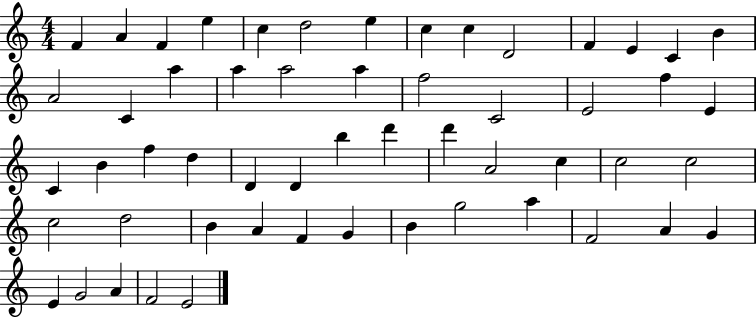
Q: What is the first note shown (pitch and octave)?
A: F4